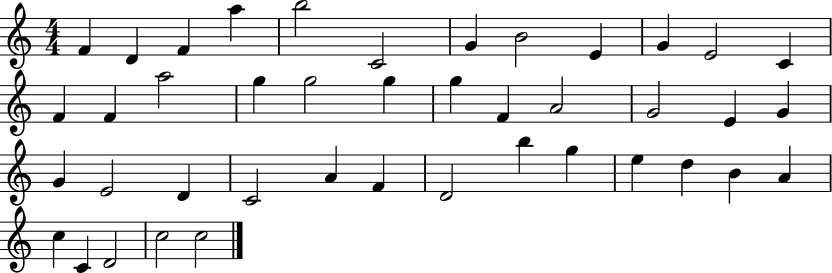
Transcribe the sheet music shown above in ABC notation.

X:1
T:
M:4/4
L:1/8
K:C
F2 D2 F2 a2 | b4 C4 | G2 B4 E2 | G2 E4 C2 |
F2 F2 a4 | g2 g4 g2 | g2 F2 A4 | G4 E2 G2 |
G2 E4 D2 | C4 A2 F2 | D4 b2 g2 | e2 d2 B2 A2 |
c2 C2 D4 | c4 c4 |]